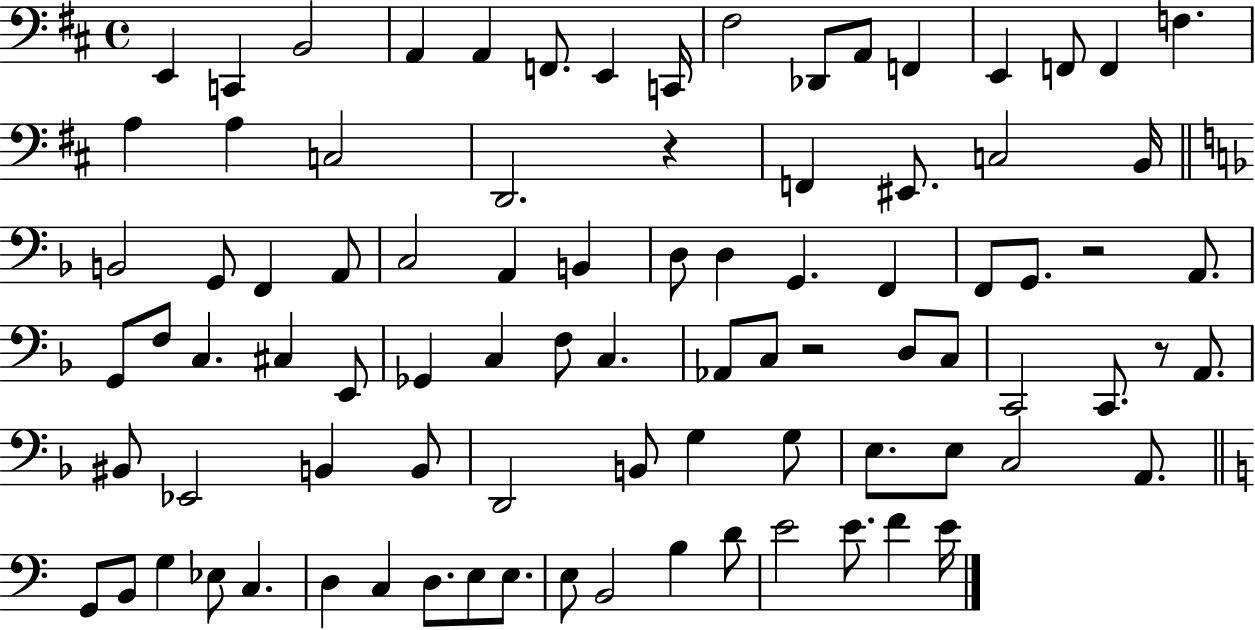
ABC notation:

X:1
T:
M:C
L:1/8
K:D clef=bass
E,,2 =C,,2 B,,4 | A,,2 A,,2 =F,,3/2 E,,2 =C,,/2 | F,4 _D,, A,, =F,,2 | E,,2 =F,, =F,,2 =F,3 |
A,2 A,2 =C,4 | D,,6 z2 | =F,,2 ^E,,3/2 =C,4 B,,/2 ||
K:F clef=bass
=B,,4 G,, F,,2 A,, | C,4 A,,2 =B,,2 | D, D,2 G,,3 F,,2 | F,, G,,3/2 z4 A,,3/2 |
G,, F, C,3 ^C,2 E,, | _G,,2 C,2 F, C,3 | _A,, C, z4 D, C, | C,,4 C,,3/2 z A,,3/2 |
^B,, _E,,4 =B,,2 =B,, | D,,4 =B,, G,2 G, | E,3/2 E, C,4 A,,3/2 ||
K:Am clef=bass
G,, B,, G,2 _E, C,3 | D,2 C,2 D,3/2 E, E,3/2 | E, B,,4 B,2 D | E4 E3/2 F2 E/2 |]